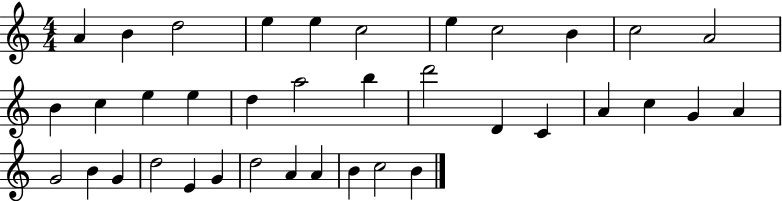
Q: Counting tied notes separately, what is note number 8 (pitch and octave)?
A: C5